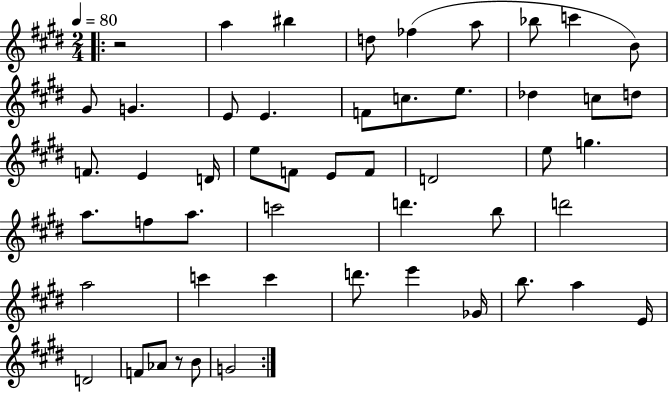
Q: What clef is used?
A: treble